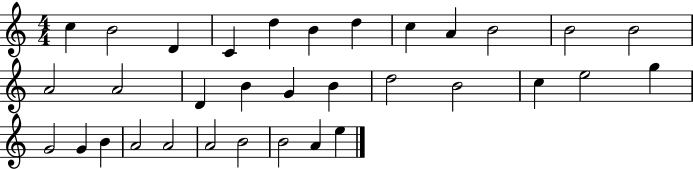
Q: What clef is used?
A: treble